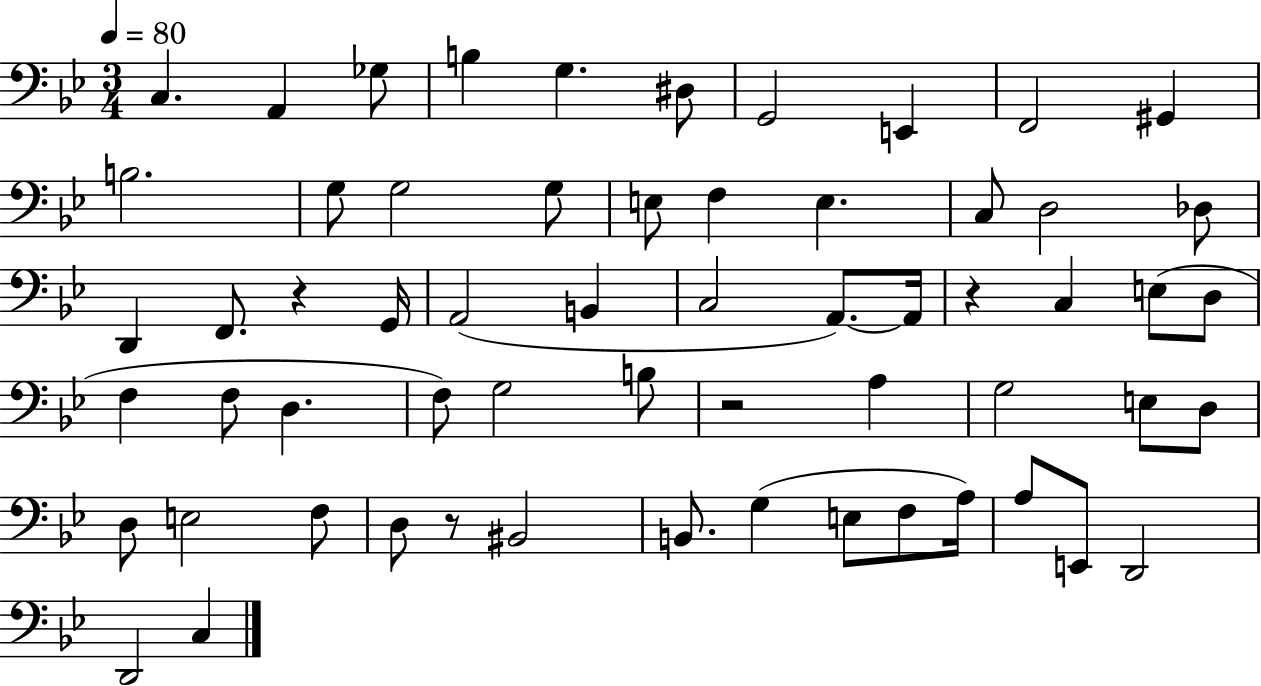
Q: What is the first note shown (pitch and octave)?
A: C3